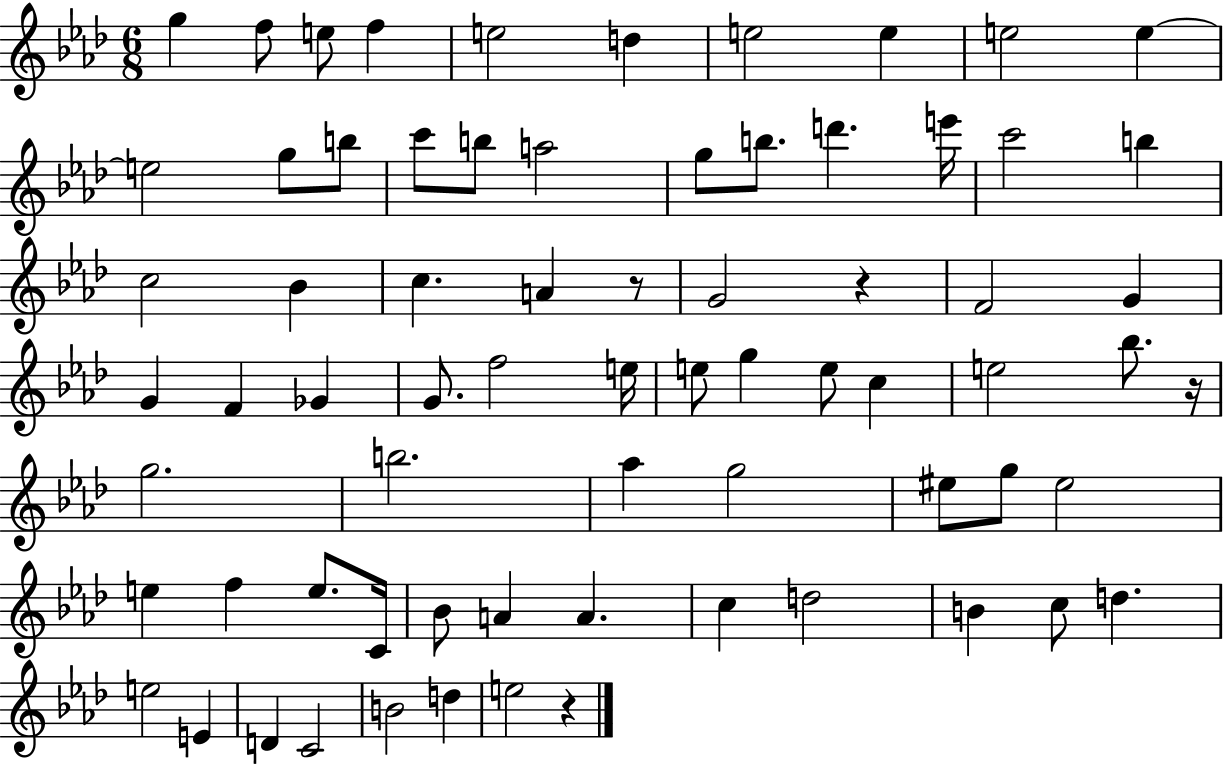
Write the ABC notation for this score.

X:1
T:
M:6/8
L:1/8
K:Ab
g2 f =e f2 | =e4 =d2 | =e4 =e2 | =e4 =e2- |
=e4 g =b | c' =b =a4 | g =b3/2 =d'3 =e'/2 | c'4 =b2 |
c4 B2 | c3 =A2 z | G4 z2 | F4 G2 |
G2 F2 _G2 | G3/2 f4 =e/2 | =e g2 =e c2 | =e4 b3/2 z/2 |
g6 | =b6 | a2 g4 | ^e g ^e4 |
=e2 f2 =e3/2 C/2 | B =A2 =A3 | c2 =d4 | =B2 c =d3 |
=e4 =E2 | =D2 C4 | =B4 =d2 | =e4 z2 |]